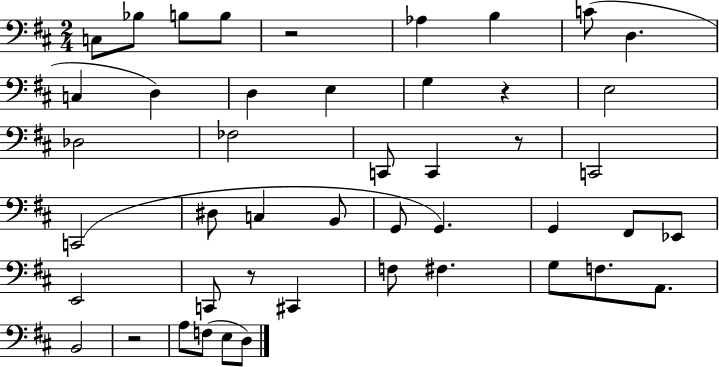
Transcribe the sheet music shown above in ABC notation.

X:1
T:
M:2/4
L:1/8
K:D clef=bass
=C, _B, =B, =B, | z4 | _A,2 B,2 | (=C D,3 |
=C,2 D,2) | D,2 E,2 | G,2 z2 | E,4 |
_D,4 | _F,4 | =C,, =C,,2 z | =C,,4 |
(=C,,4 | ^D, =C,2 B,, | G,, G,,3) | G,,2 F,, _E,, |
E,,4 | =C,, z ^C,,2 | =F, ^F,3 | G, =F,3/2 A,,3/2 |
B,,4 | z4 | A, (=F, E, D,) |]